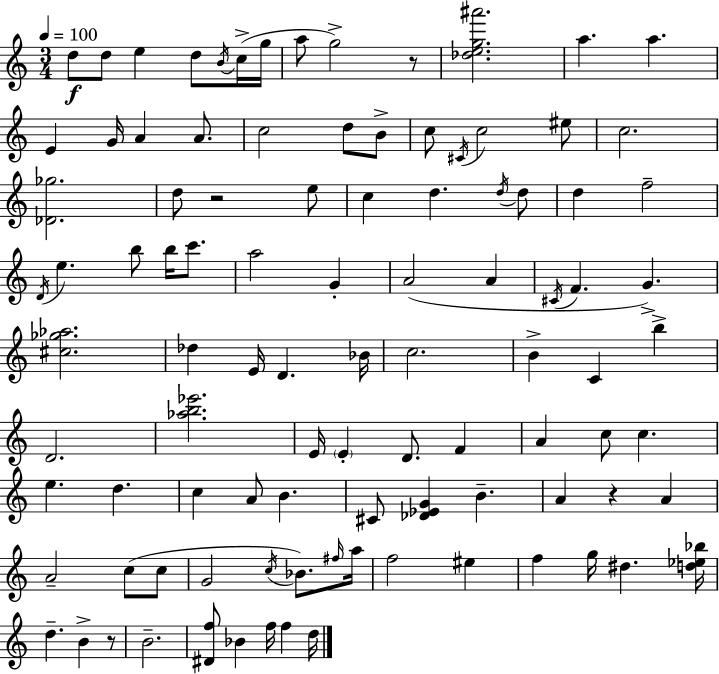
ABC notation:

X:1
T:
M:3/4
L:1/8
Q:1/4=100
K:Am
!f!d d e2 d {/B/2} (!accent!c/2 g/2 | a !accent!g4) z | [_deg^a']6 | a3 a3 |
E2 G/2 A2 A3/2 | c4 d !accent!B | c {/^C/2} =c4 ^e | c6 |
[_D_g]6 | d z4 e | c2 d3 {/d/2} d | d2 !tenuto!f4 |
{/D/2} e3 b b/2 c'3/2 | a4 .G2 | (A4 A2 | {/^C/2} F3 !accent!G3) |
[^c_g_a]6 | _d2 E/2 =D3 _B/2 | c6 | !accent!B2 C2 !accent!b2 |
D6 | [_ab_e']6 | E/2 .E2 D3/2 F2 | A2 c c3 |
e3 d3 | c2 A B3 | ^C [_D_EG]2 !tenuto!B3 | A2 z2 A2 |
!tenuto!A4 (c c | G4 {/c/2} _B3/2) {^f/2} a/2 | f4 ^e2 | f2 g/2 ^d3 [=d_e_b]/2 |
!tenuto!d3 !accent!B2 z | !tenuto!B6 | [^Df] _B2 f/2 f2 =d/2 |]